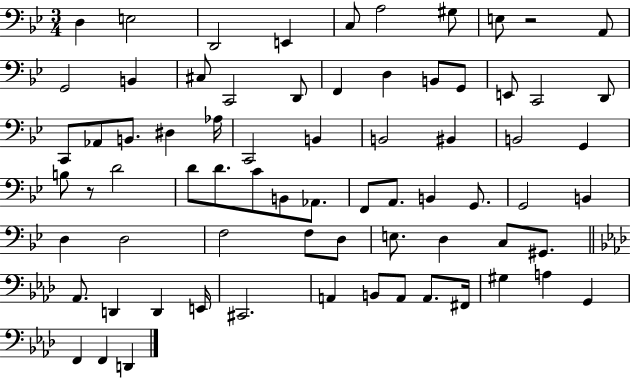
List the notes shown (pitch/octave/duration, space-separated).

D3/q E3/h D2/h E2/q C3/e A3/h G#3/e E3/e R/h A2/e G2/h B2/q C#3/e C2/h D2/e F2/q D3/q B2/e G2/e E2/e C2/h D2/e C2/e Ab2/e B2/e. D#3/q Ab3/s C2/h B2/q B2/h B#2/q B2/h G2/q B3/e R/e D4/h D4/e D4/e. C4/e B2/e Ab2/e. F2/e A2/e. B2/q G2/e. G2/h B2/q D3/q D3/h F3/h F3/e D3/e E3/e. D3/q C3/e G#2/e. Ab2/e. D2/q D2/q E2/s C#2/h. A2/q B2/e A2/e A2/e. F#2/s G#3/q A3/q G2/q F2/q F2/q D2/q